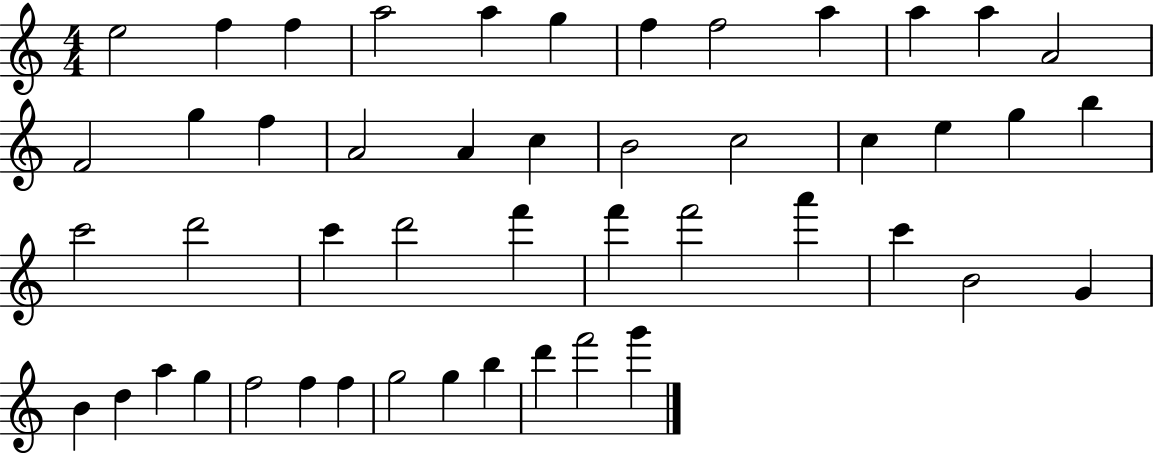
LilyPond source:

{
  \clef treble
  \numericTimeSignature
  \time 4/4
  \key c \major
  e''2 f''4 f''4 | a''2 a''4 g''4 | f''4 f''2 a''4 | a''4 a''4 a'2 | \break f'2 g''4 f''4 | a'2 a'4 c''4 | b'2 c''2 | c''4 e''4 g''4 b''4 | \break c'''2 d'''2 | c'''4 d'''2 f'''4 | f'''4 f'''2 a'''4 | c'''4 b'2 g'4 | \break b'4 d''4 a''4 g''4 | f''2 f''4 f''4 | g''2 g''4 b''4 | d'''4 f'''2 g'''4 | \break \bar "|."
}